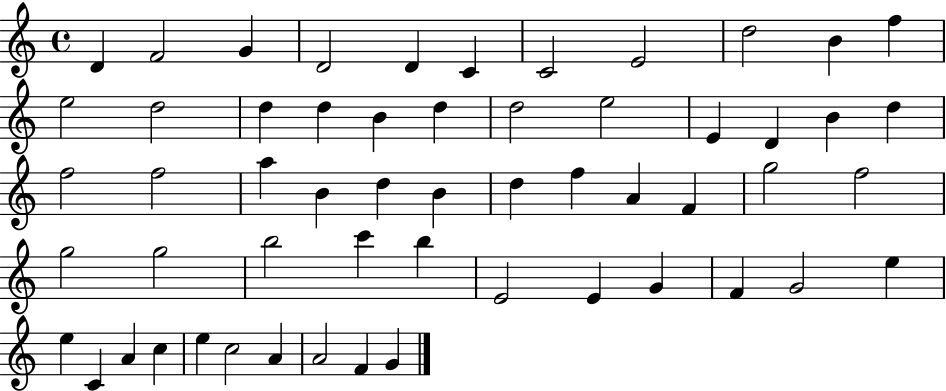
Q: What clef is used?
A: treble